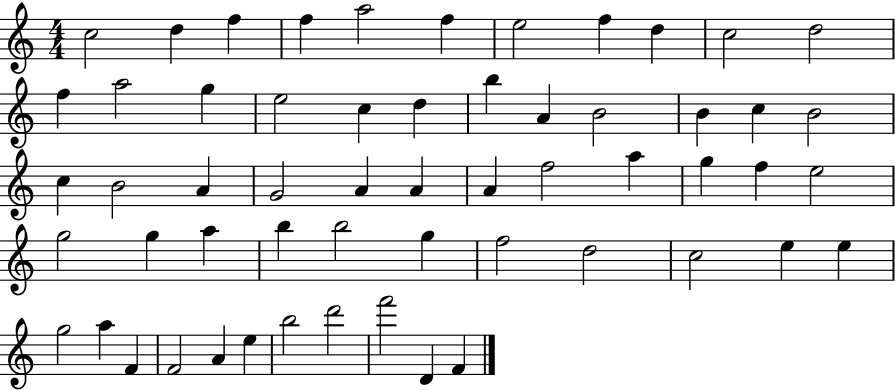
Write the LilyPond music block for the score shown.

{
  \clef treble
  \numericTimeSignature
  \time 4/4
  \key c \major
  c''2 d''4 f''4 | f''4 a''2 f''4 | e''2 f''4 d''4 | c''2 d''2 | \break f''4 a''2 g''4 | e''2 c''4 d''4 | b''4 a'4 b'2 | b'4 c''4 b'2 | \break c''4 b'2 a'4 | g'2 a'4 a'4 | a'4 f''2 a''4 | g''4 f''4 e''2 | \break g''2 g''4 a''4 | b''4 b''2 g''4 | f''2 d''2 | c''2 e''4 e''4 | \break g''2 a''4 f'4 | f'2 a'4 e''4 | b''2 d'''2 | f'''2 d'4 f'4 | \break \bar "|."
}